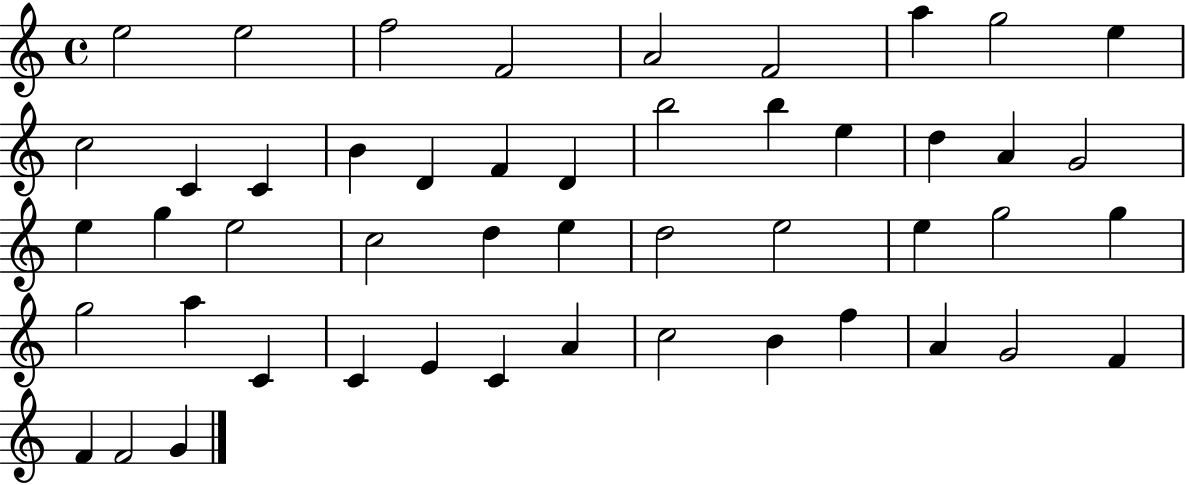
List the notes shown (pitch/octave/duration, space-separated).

E5/h E5/h F5/h F4/h A4/h F4/h A5/q G5/h E5/q C5/h C4/q C4/q B4/q D4/q F4/q D4/q B5/h B5/q E5/q D5/q A4/q G4/h E5/q G5/q E5/h C5/h D5/q E5/q D5/h E5/h E5/q G5/h G5/q G5/h A5/q C4/q C4/q E4/q C4/q A4/q C5/h B4/q F5/q A4/q G4/h F4/q F4/q F4/h G4/q